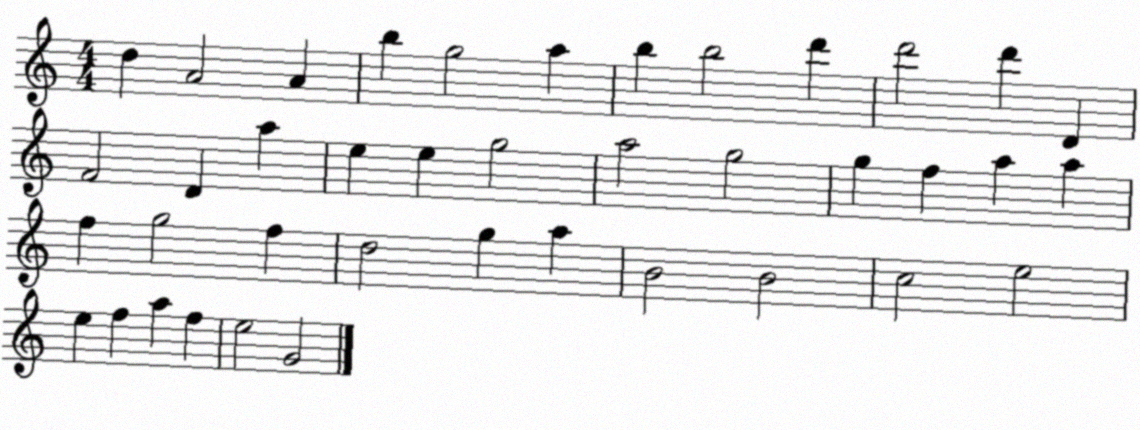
X:1
T:
M:4/4
L:1/8
K:C
d2 A4 A2 | b2 g4 a2 | b2 b4 d'2 | d'4 d'2 D2 |
F4 D2 a2 | e2 e2 g4 | a4 g4 | g2 f2 a2 a2 |
f2 g4 f2 | d4 g2 a2 | B4 B4 | c4 e4 |
e2 f2 a2 f2 | e4 G4 |]